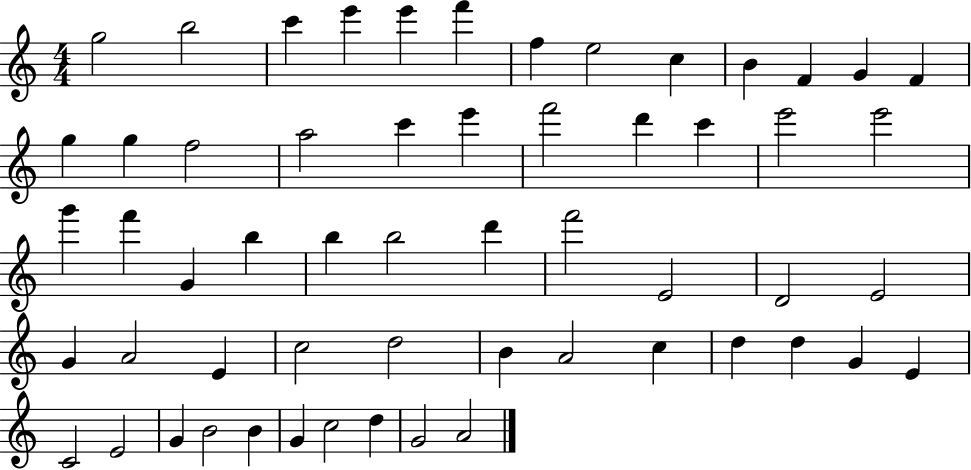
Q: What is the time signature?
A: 4/4